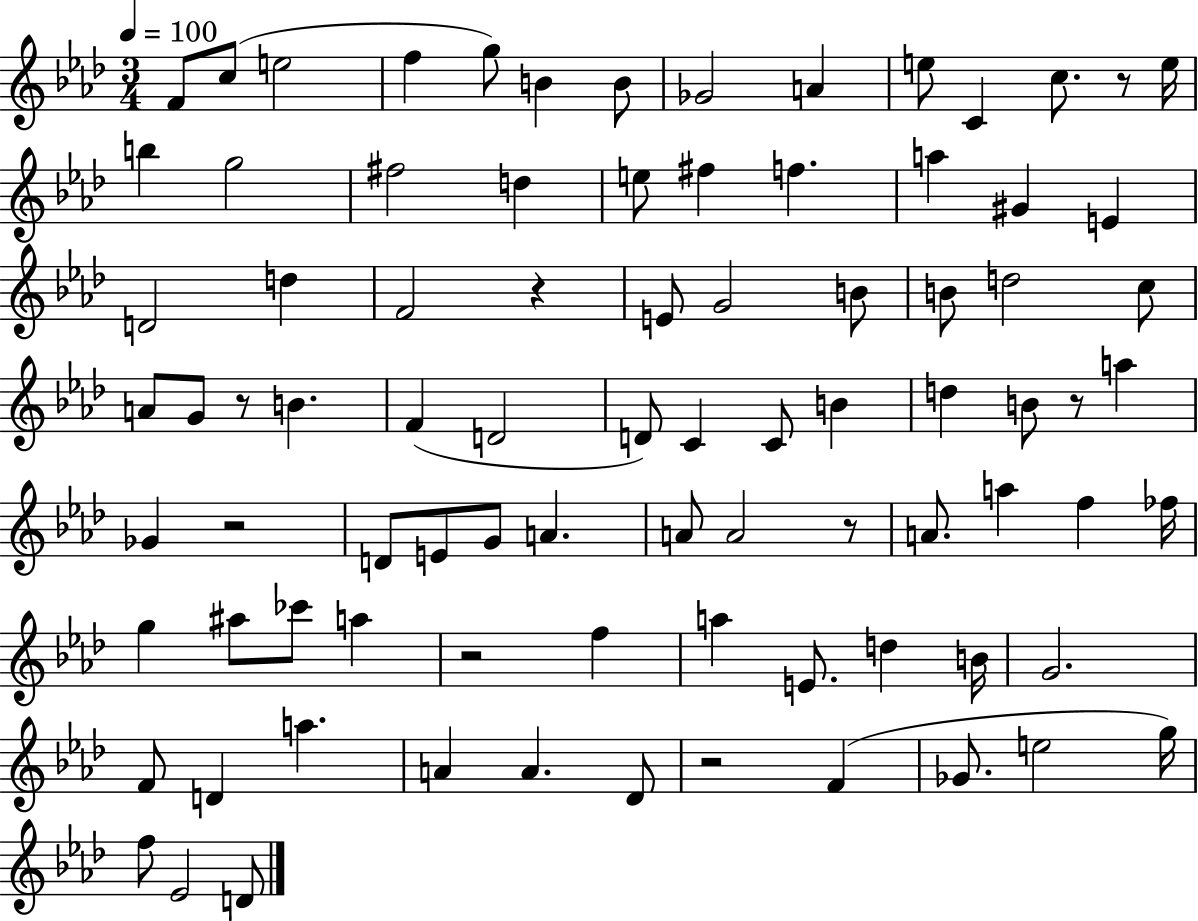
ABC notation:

X:1
T:
M:3/4
L:1/8
Q:1/4=100
K:Ab
F (c =e4 | f2 g) =B2 =B | _G4 =A2 | =e C2 c3/2 z =e/2 |
=b2 g4 | ^f4 =d2 | =e ^f2 =f3 | =a2 ^G2 =E2 |
=D4 =d2 | F4 z2 | =E G4 =B | =B =d4 c |
=A G z =B3 | (F2 =D4 | =D) C2 C =B2 | =d2 =B z =a2 |
_G2 z4 | =D =E G =A3 | =A =A4 z | =A3/2 =a2 f2 _f/2 |
g2 ^a _c' =a2 | z4 f2 | =a2 =E3/2 =d2 =B/2 | G6 |
F =D2 =a3 | =A2 =A3 D | z4 (F2 | _G3/2 =e4 =g/2) |
f E4 =D |]